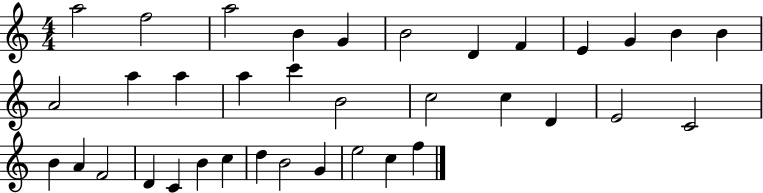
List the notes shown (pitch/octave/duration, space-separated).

A5/h F5/h A5/h B4/q G4/q B4/h D4/q F4/q E4/q G4/q B4/q B4/q A4/h A5/q A5/q A5/q C6/q B4/h C5/h C5/q D4/q E4/h C4/h B4/q A4/q F4/h D4/q C4/q B4/q C5/q D5/q B4/h G4/q E5/h C5/q F5/q